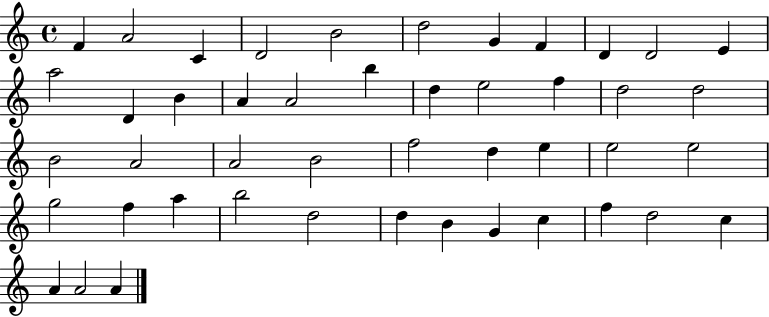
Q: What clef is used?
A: treble